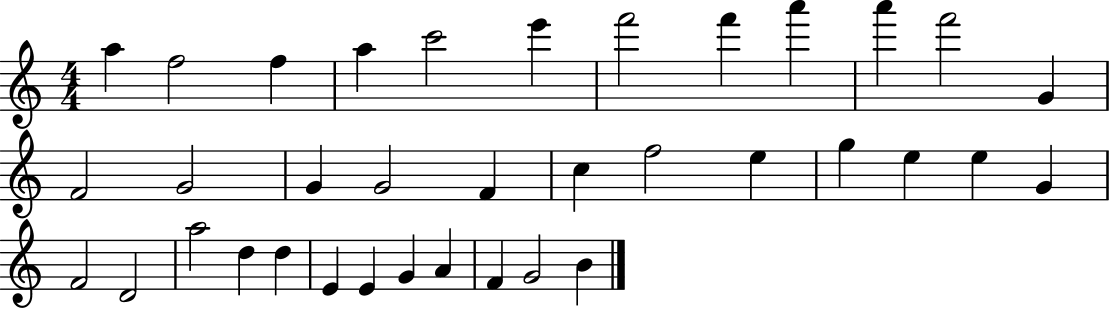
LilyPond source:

{
  \clef treble
  \numericTimeSignature
  \time 4/4
  \key c \major
  a''4 f''2 f''4 | a''4 c'''2 e'''4 | f'''2 f'''4 a'''4 | a'''4 f'''2 g'4 | \break f'2 g'2 | g'4 g'2 f'4 | c''4 f''2 e''4 | g''4 e''4 e''4 g'4 | \break f'2 d'2 | a''2 d''4 d''4 | e'4 e'4 g'4 a'4 | f'4 g'2 b'4 | \break \bar "|."
}